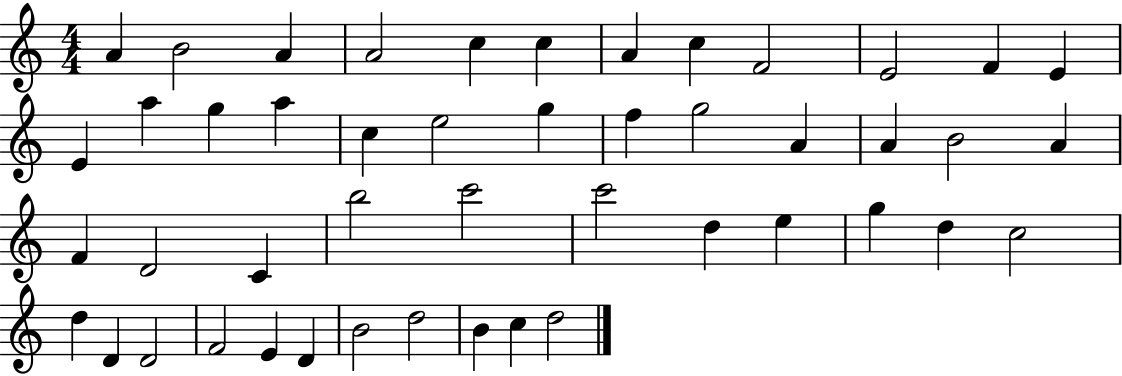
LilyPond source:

{
  \clef treble
  \numericTimeSignature
  \time 4/4
  \key c \major
  a'4 b'2 a'4 | a'2 c''4 c''4 | a'4 c''4 f'2 | e'2 f'4 e'4 | \break e'4 a''4 g''4 a''4 | c''4 e''2 g''4 | f''4 g''2 a'4 | a'4 b'2 a'4 | \break f'4 d'2 c'4 | b''2 c'''2 | c'''2 d''4 e''4 | g''4 d''4 c''2 | \break d''4 d'4 d'2 | f'2 e'4 d'4 | b'2 d''2 | b'4 c''4 d''2 | \break \bar "|."
}